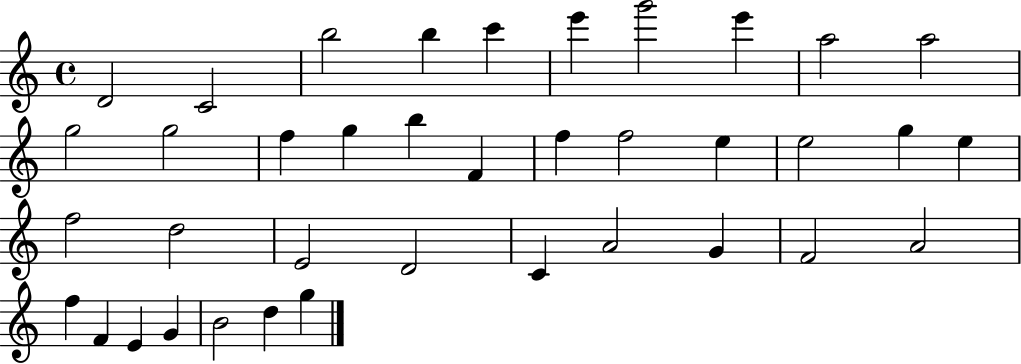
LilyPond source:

{
  \clef treble
  \time 4/4
  \defaultTimeSignature
  \key c \major
  d'2 c'2 | b''2 b''4 c'''4 | e'''4 g'''2 e'''4 | a''2 a''2 | \break g''2 g''2 | f''4 g''4 b''4 f'4 | f''4 f''2 e''4 | e''2 g''4 e''4 | \break f''2 d''2 | e'2 d'2 | c'4 a'2 g'4 | f'2 a'2 | \break f''4 f'4 e'4 g'4 | b'2 d''4 g''4 | \bar "|."
}